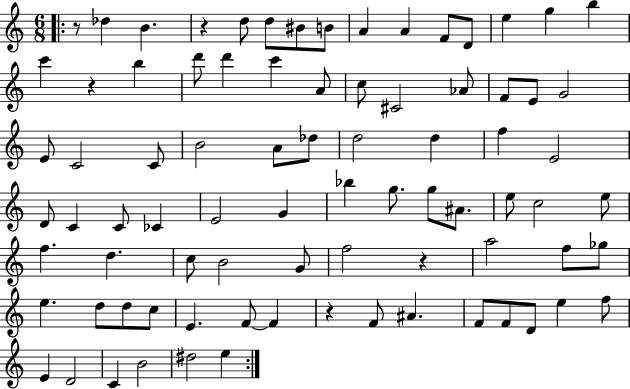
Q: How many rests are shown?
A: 5